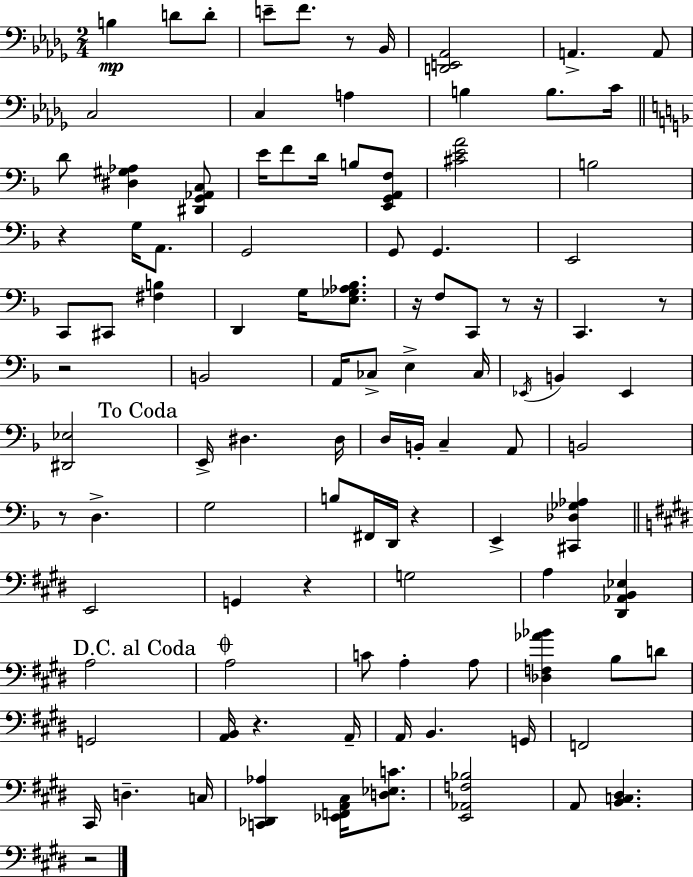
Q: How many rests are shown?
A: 12